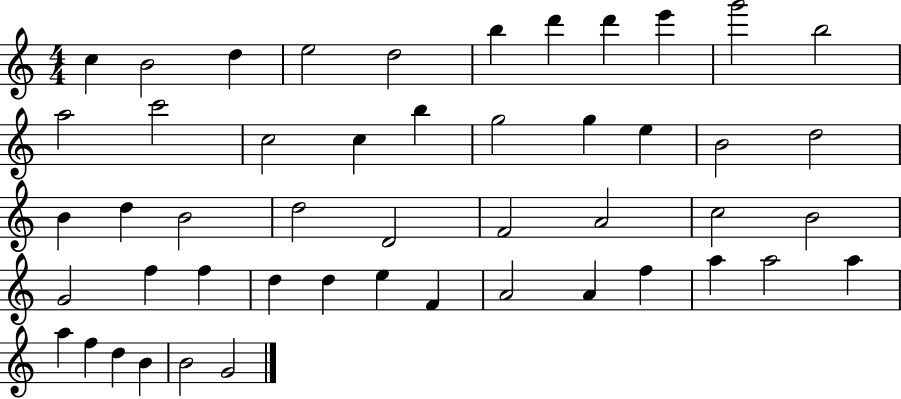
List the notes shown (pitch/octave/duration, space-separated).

C5/q B4/h D5/q E5/h D5/h B5/q D6/q D6/q E6/q G6/h B5/h A5/h C6/h C5/h C5/q B5/q G5/h G5/q E5/q B4/h D5/h B4/q D5/q B4/h D5/h D4/h F4/h A4/h C5/h B4/h G4/h F5/q F5/q D5/q D5/q E5/q F4/q A4/h A4/q F5/q A5/q A5/h A5/q A5/q F5/q D5/q B4/q B4/h G4/h